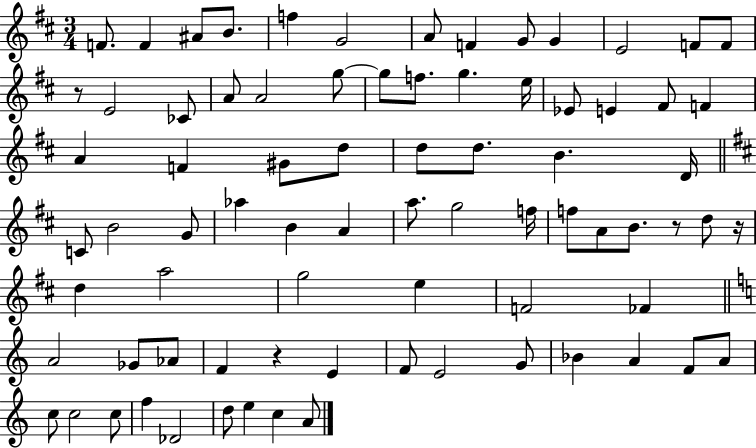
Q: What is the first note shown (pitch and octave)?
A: F4